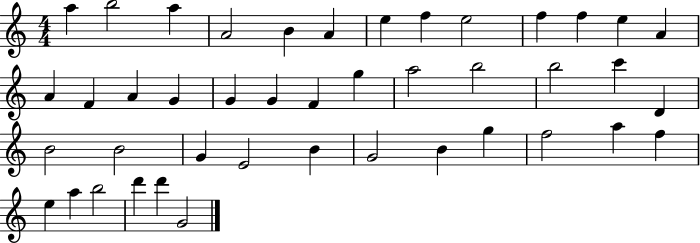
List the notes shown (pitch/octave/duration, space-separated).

A5/q B5/h A5/q A4/h B4/q A4/q E5/q F5/q E5/h F5/q F5/q E5/q A4/q A4/q F4/q A4/q G4/q G4/q G4/q F4/q G5/q A5/h B5/h B5/h C6/q D4/q B4/h B4/h G4/q E4/h B4/q G4/h B4/q G5/q F5/h A5/q F5/q E5/q A5/q B5/h D6/q D6/q G4/h